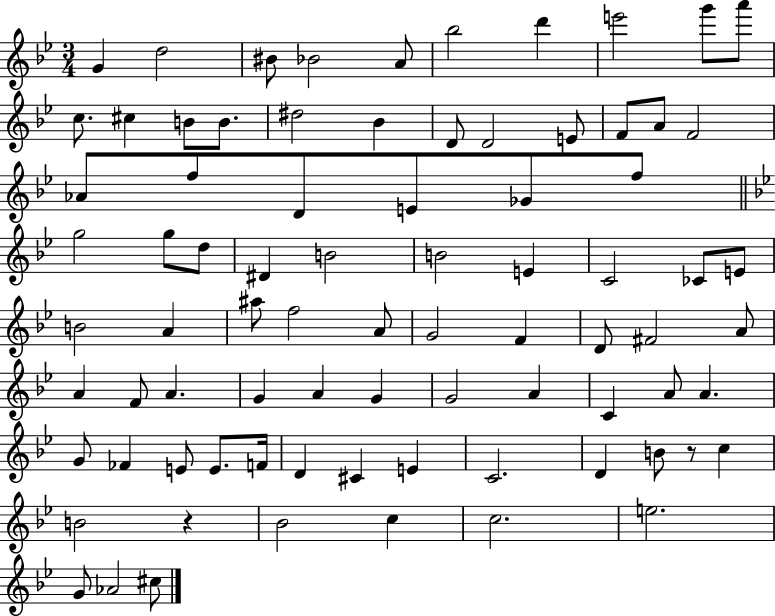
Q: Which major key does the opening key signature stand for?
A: Bb major